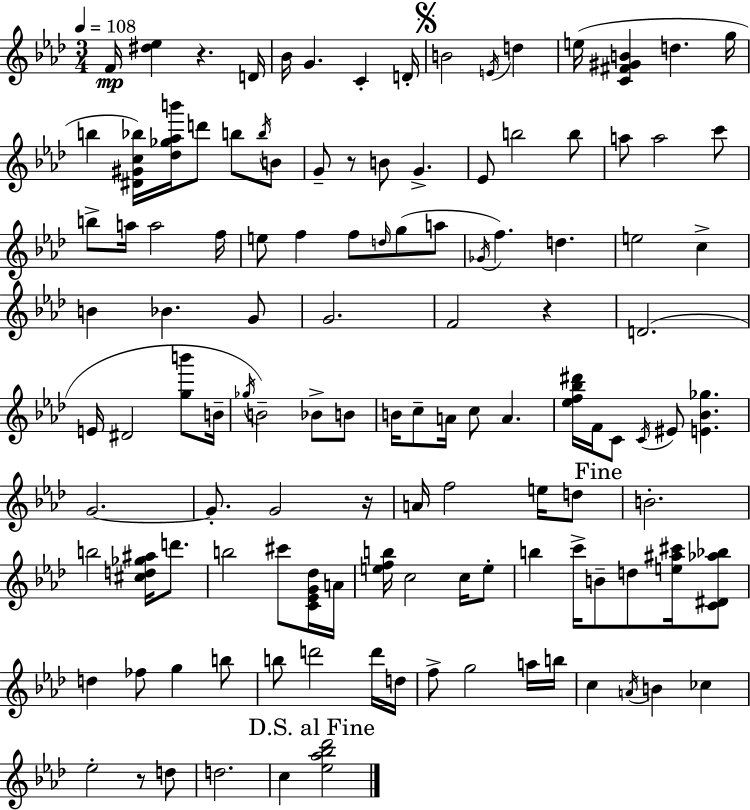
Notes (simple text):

F4/s [D#5,Eb5]/q R/q. D4/s Bb4/s G4/q. C4/q D4/s B4/h {E4/s} D5/q E5/s [C4,F#4,G#4,B4]/q D5/q. G5/s B5/q [D#4,G#4,C5,Bb5]/s [Db5,Gb5,Ab5,B6]/s D6/e B5/e {B5/s} B4/e G4/e R/e B4/e G4/q. Eb4/e B5/h B5/e A5/e A5/h C6/e B5/e A5/s A5/h F5/s E5/e F5/q F5/e {D5/s} G5/e A5/e {Gb4/s} F5/q. D5/q. E5/h C5/q B4/q Bb4/q. G4/e G4/h. F4/h R/q D4/h. E4/s D#4/h [G5,B6]/e B4/s {Gb5/s} B4/h Bb4/e B4/e B4/s C5/e A4/s C5/e A4/q. [Eb5,F5,Bb5,D#6]/s F4/s C4/e {C4/s} E#4/e [E4,Bb4,Gb5]/q. G4/h. G4/e. G4/h R/s A4/s F5/h E5/s D5/e B4/h. B5/h [C#5,D5,Gb5,A#5]/s D6/e. B5/h C#6/e [C4,Eb4,G4,Db5]/s A4/s [E5,F5,B5]/s C5/h C5/s E5/e B5/q C6/s B4/e D5/e [E5,A#5,C#6]/s [C4,D#4,Ab5,Bb5]/e D5/q Fb5/e G5/q B5/e B5/e D6/h D6/s D5/s F5/e G5/h A5/s B5/s C5/q {A4/s} B4/q Cb5/q Eb5/h R/e D5/e D5/h. C5/q [Eb5,Ab5,Bb5,Db6]/h